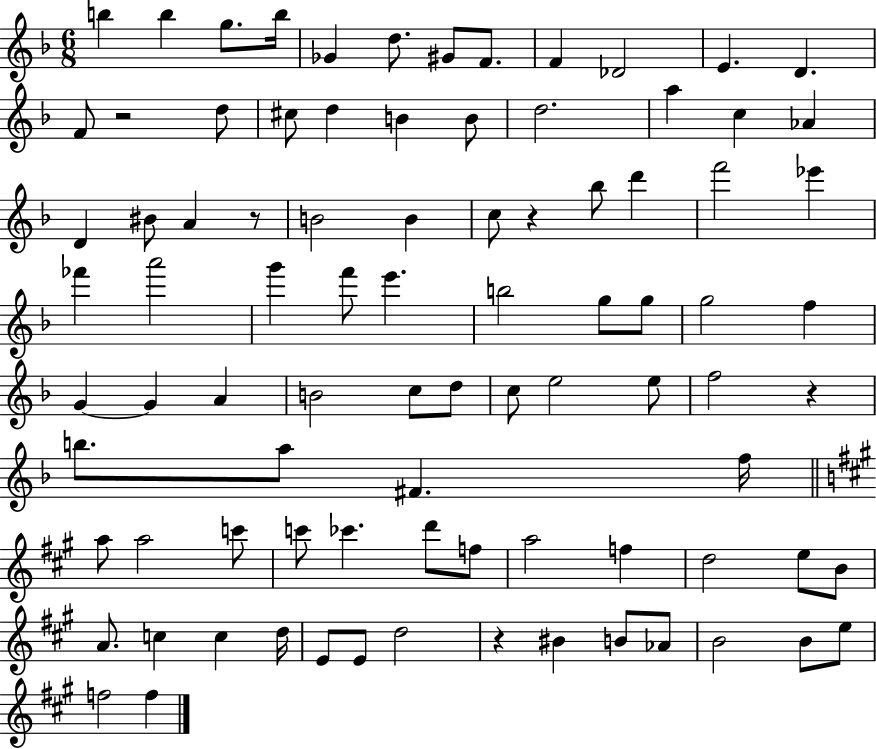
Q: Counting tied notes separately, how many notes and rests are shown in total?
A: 88